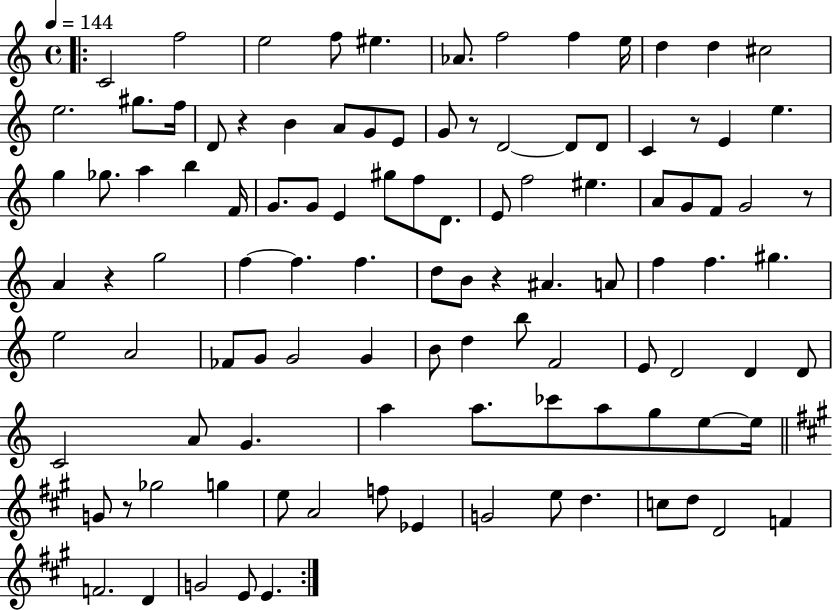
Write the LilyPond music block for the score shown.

{
  \clef treble
  \time 4/4
  \defaultTimeSignature
  \key c \major
  \tempo 4 = 144
  \repeat volta 2 { \bar ".|:" c'2 f''2 | e''2 f''8 eis''4. | aes'8. f''2 f''4 e''16 | d''4 d''4 cis''2 | \break e''2. gis''8. f''16 | d'8 r4 b'4 a'8 g'8 e'8 | g'8 r8 d'2~ d'8 d'8 | c'4 r8 e'4 e''4. | \break g''4 ges''8. a''4 b''4 f'16 | g'8. g'8 e'4 gis''8 f''8 d'8. | e'8 f''2 eis''4. | a'8 g'8 f'8 g'2 r8 | \break a'4 r4 g''2 | f''4~ f''4. f''4. | d''8 b'8 r4 ais'4. a'8 | f''4 f''4. gis''4. | \break e''2 a'2 | fes'8 g'8 g'2 g'4 | b'8 d''4 b''8 f'2 | e'8 d'2 d'4 d'8 | \break c'2 a'8 g'4. | a''4 a''8. ces'''8 a''8 g''8 e''8~ e''16 | \bar "||" \break \key a \major g'8 r8 ges''2 g''4 | e''8 a'2 f''8 ees'4 | g'2 e''8 d''4. | c''8 d''8 d'2 f'4 | \break f'2. d'4 | g'2 e'8 e'4. | }
}